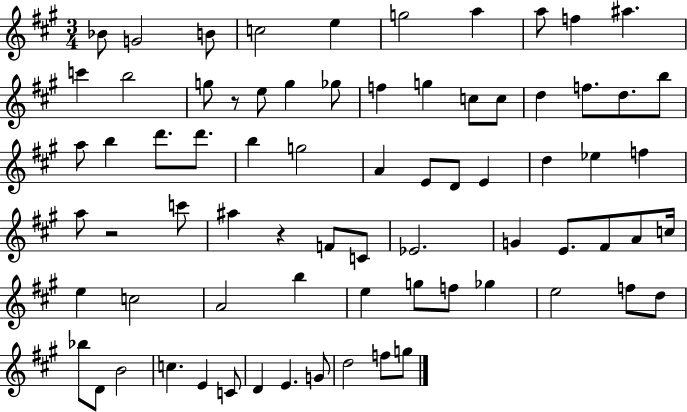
Bb4/e G4/h B4/e C5/h E5/q G5/h A5/q A5/e F5/q A#5/q. C6/q B5/h G5/e R/e E5/e G5/q Gb5/e F5/q G5/q C5/e C5/e D5/q F5/e. D5/e. B5/e A5/e B5/q D6/e. D6/e. B5/q G5/h A4/q E4/e D4/e E4/q D5/q Eb5/q F5/q A5/e R/h C6/e A#5/q R/q F4/e C4/e Eb4/h. G4/q E4/e. F#4/e A4/e C5/s E5/q C5/h A4/h B5/q E5/q G5/e F5/e Gb5/q E5/h F5/e D5/e Bb5/e D4/e B4/h C5/q. E4/q C4/e D4/q E4/q. G4/e D5/h F5/e G5/e